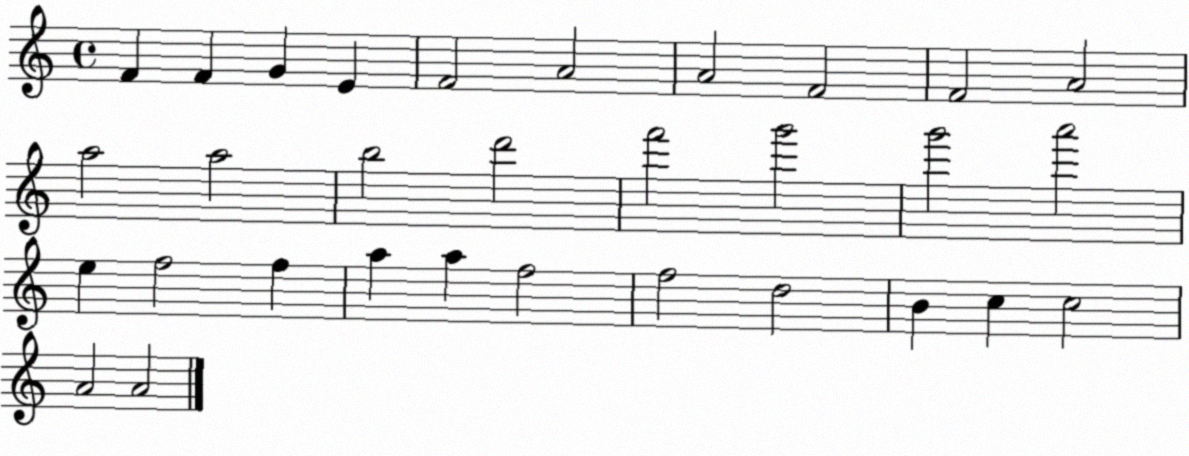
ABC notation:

X:1
T:
M:C
L:1/8
K:C
F2 F2 G2 E2 | F4 A4 | A4 F4 | F4 A4 |
a4 a4 | b4 d'4 | f'4 g'4 | g'4 a'4 |
e2 f4 f2 | a2 a2 f4 | f4 d4 | B2 c2 c4 |
A4 A4 |]